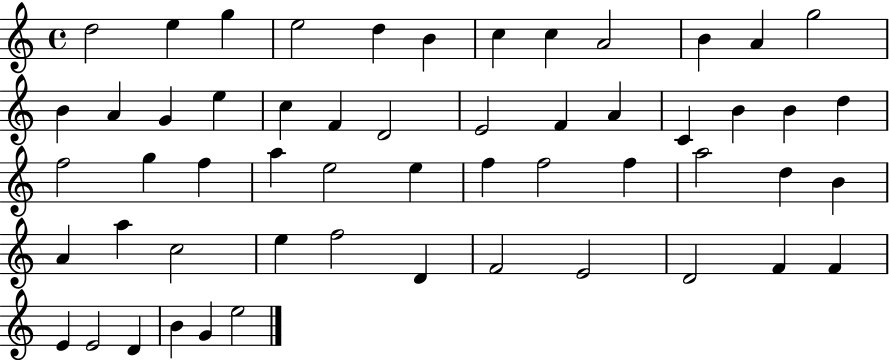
D5/h E5/q G5/q E5/h D5/q B4/q C5/q C5/q A4/h B4/q A4/q G5/h B4/q A4/q G4/q E5/q C5/q F4/q D4/h E4/h F4/q A4/q C4/q B4/q B4/q D5/q F5/h G5/q F5/q A5/q E5/h E5/q F5/q F5/h F5/q A5/h D5/q B4/q A4/q A5/q C5/h E5/q F5/h D4/q F4/h E4/h D4/h F4/q F4/q E4/q E4/h D4/q B4/q G4/q E5/h